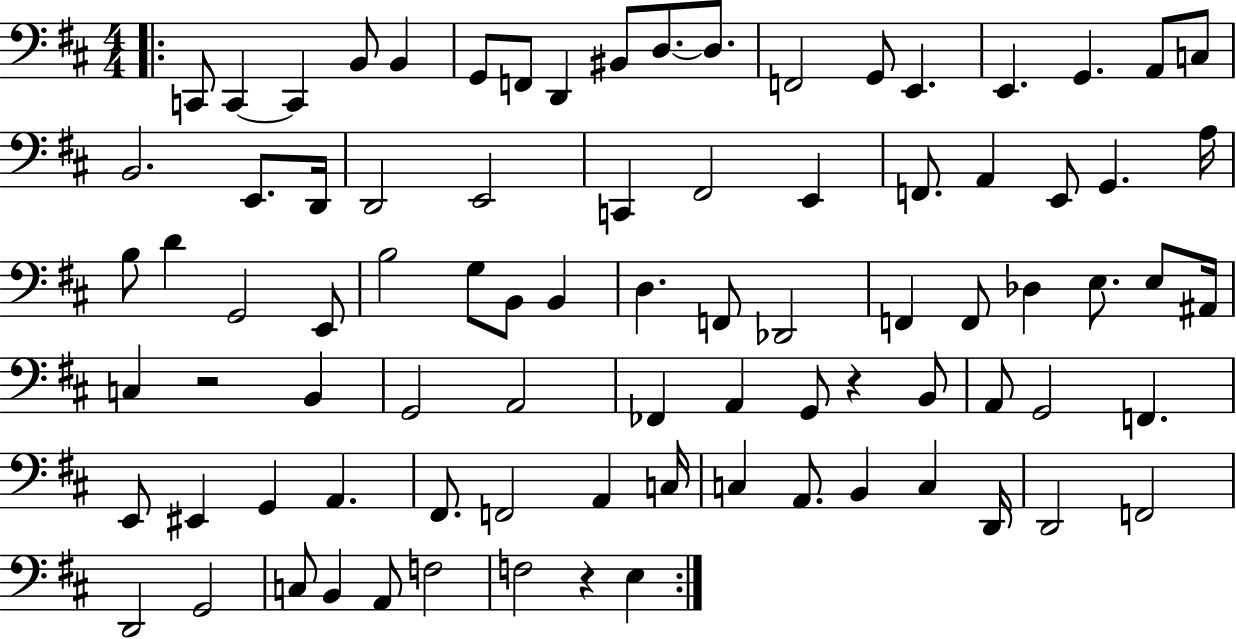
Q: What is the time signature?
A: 4/4